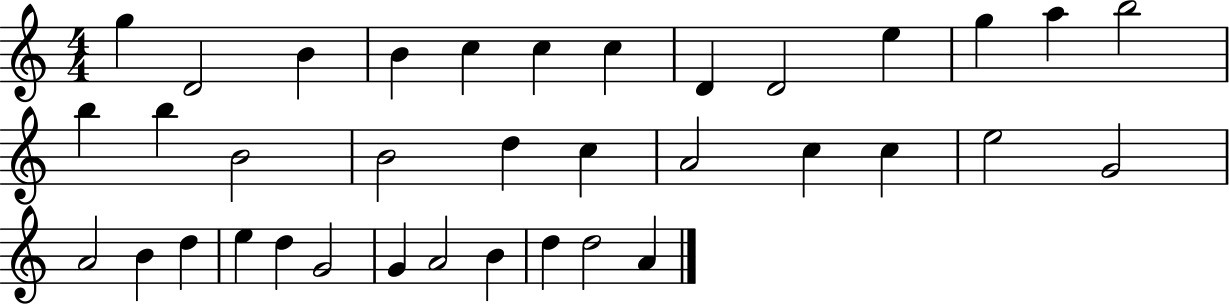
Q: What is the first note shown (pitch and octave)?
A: G5